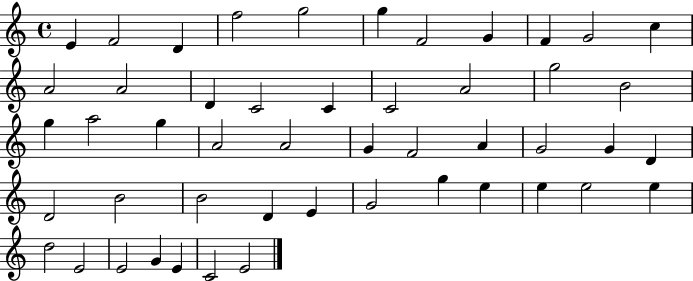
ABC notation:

X:1
T:
M:C
L:1/8
K:C
E2 F4 D2 | f4 g4 | g2 F4 G2 | F2 G4 c2 |
A4 A4 | D2 C4 C2 | C4 A4 | g4 B4 |
g2 a4 g2 | A4 A4 | G2 F4 A2 | G4 G2 D2 |
D4 B4 | B4 D2 E2 | G4 g2 e2 | e2 e4 e2 |
d4 E4 | E4 G2 E2 | C4 E4 |]